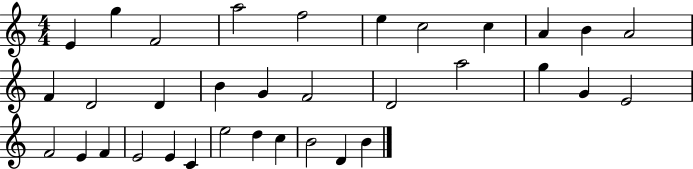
E4/q G5/q F4/h A5/h F5/h E5/q C5/h C5/q A4/q B4/q A4/h F4/q D4/h D4/q B4/q G4/q F4/h D4/h A5/h G5/q G4/q E4/h F4/h E4/q F4/q E4/h E4/q C4/q E5/h D5/q C5/q B4/h D4/q B4/q